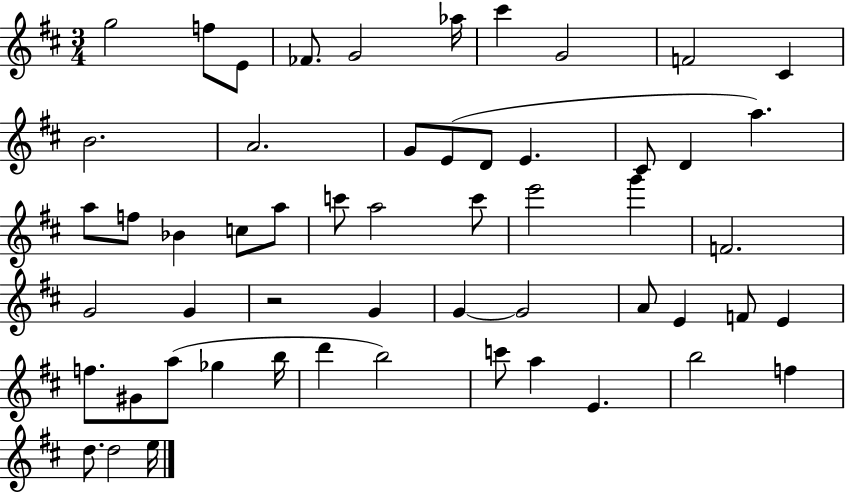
X:1
T:
M:3/4
L:1/8
K:D
g4 =f E | _F3/2 G4 _a/2 | c'2 G4 | =F4 C2 |
B6 | A6 | G (E D E3 | C D2 a3) |
a =f _B2 =c a | =c' a4 =c' | e'4 g'2 | =F6 |
G4 G2 | z4 G2 | G2- G4 | A E2 =F E2 |
=f3/2 ^G (a _g2 b/2 | d'2 b4) | =c' a2 E3 | b4 =f2 |
d3/2 d4 e/2 |]